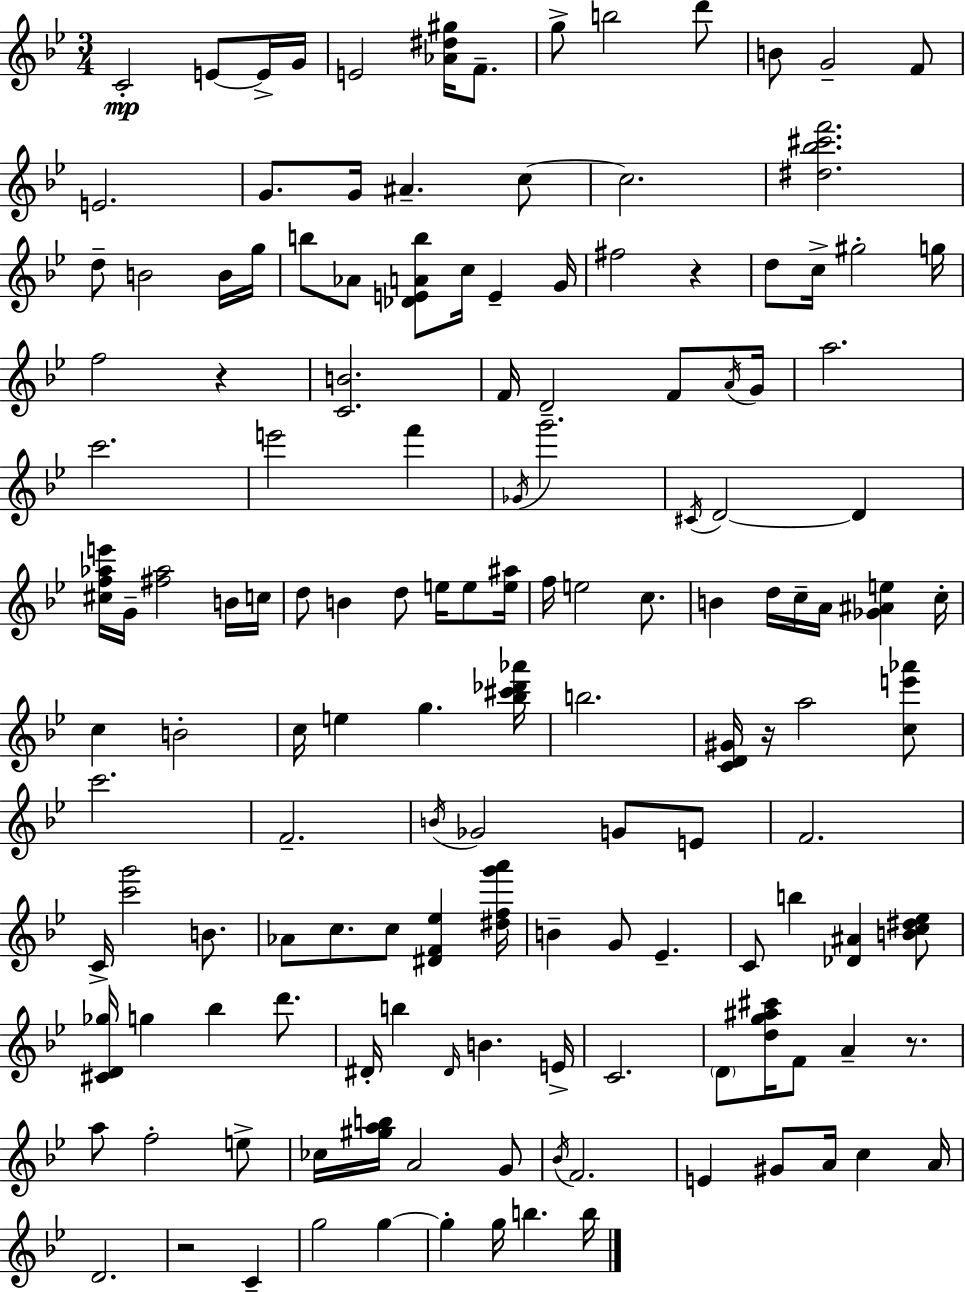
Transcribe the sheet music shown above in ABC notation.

X:1
T:
M:3/4
L:1/8
K:Gm
!mp!.C4 =E- !accent!=E/2 G/2 | =E4 [_A^d^g]/2 !tenuto!F3/2 | !accent!g =b4 d' | =B !tenuto!G4 F |
=E6 | G3/2 G/2 !tenuto!^A3 c- | c6 | [^db^c'f']6 |
!tenuto!d =B4 =B/2 g/2 | =b _A [_D=E=A=b] c/2 !tenuto!=E2 G/2 | ^f4 z2 | d !accent!c/2 .^g4 =g/2 |
f4 z2 | [C=B]6 | F/2 !tenuto!D4 F {/A/2} G/2 | a6 |
c'6 | =e'4 f'2 | {/_G/2} =g'6 | {/^C/2} D4- D2 |
[^cf_a=e']/2 !tenuto!G/2 [^f_a]4 =B/2 =c/2 | d =B2 d =e/2 =e [=e^a]/2 | f/2 =e4 c3/2 | =B2 d/2 !tenuto!c/2 A/2 [_G^A=e]2 .c/2 |
c2 .=B4 | c/2 =e2 g3 [b^c'_d'_a']/2 | =b6 | [CD^G]/2 z/2 a4 [c=e'_a'] |
c'6 | !tenuto!F6 | {/=B/2} _G4 =G =E | F6 |
!accent!C/2 [c'g']4 =B3/2 | _A c3/2 c [^DFe]2 [^dfg'=a']/2 | !tenuto!=B2 G !tenuto!E3 | C =b2 [_D^A]2 [=Bc^de] |
[^CD_g]/2 =g2 b2 d'3/2 | .^D/2 =b2 {^D/2} =B3 !accent!=E/2 | C6 | D [dg^a^c']/2 F !tenuto!=A2 z3/2 |
a .f4 !accent!=e | _c/2 [^ga=b]/2 A4 =G | {/B/2} F6 | =E2 ^G A/2 c2 A/2 |
D6 | z4 !tenuto!C2 | g4 g2- | .g2 g/2 =b3 =b/2 |]